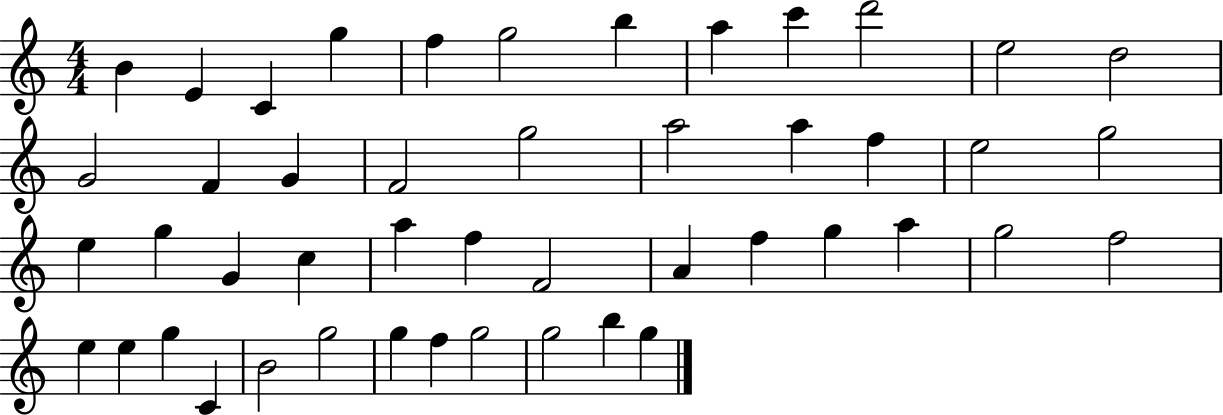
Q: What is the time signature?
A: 4/4